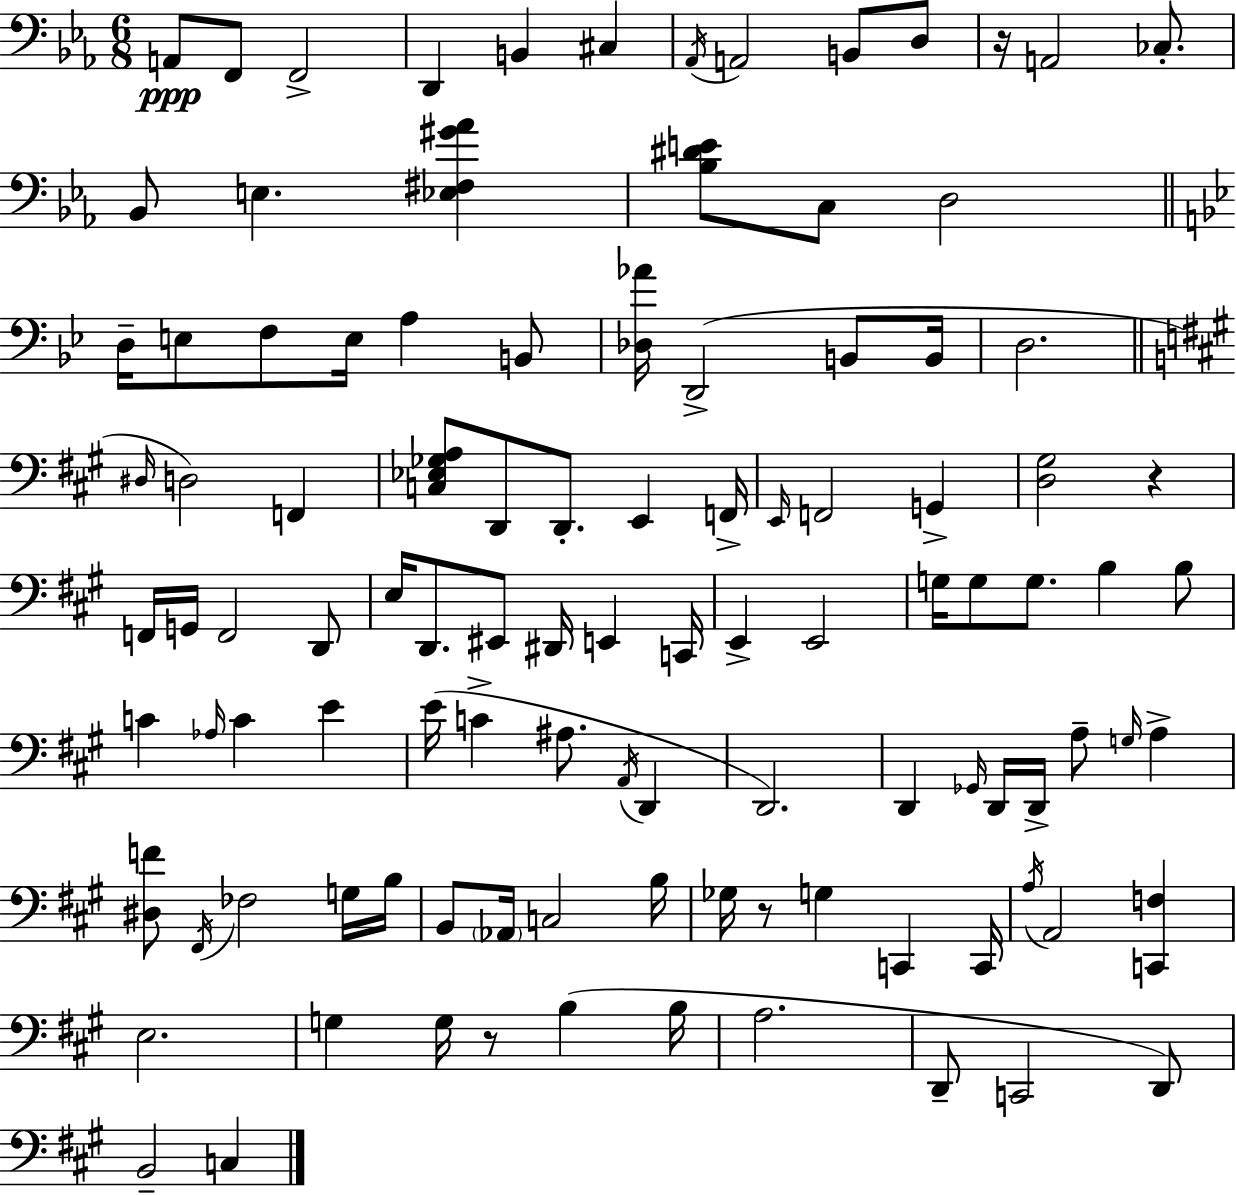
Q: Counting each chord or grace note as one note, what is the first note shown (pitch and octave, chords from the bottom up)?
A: A2